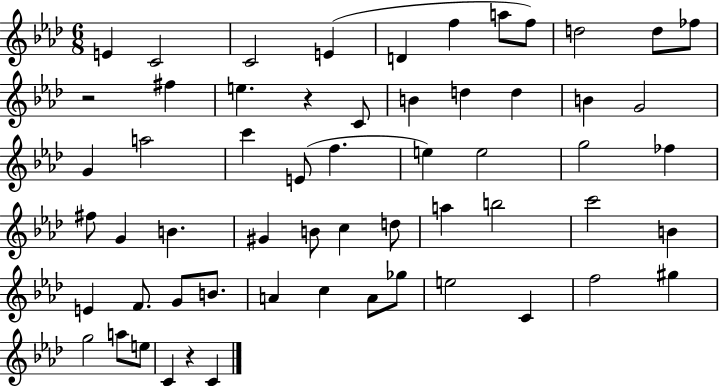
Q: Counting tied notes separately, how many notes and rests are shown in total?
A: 59